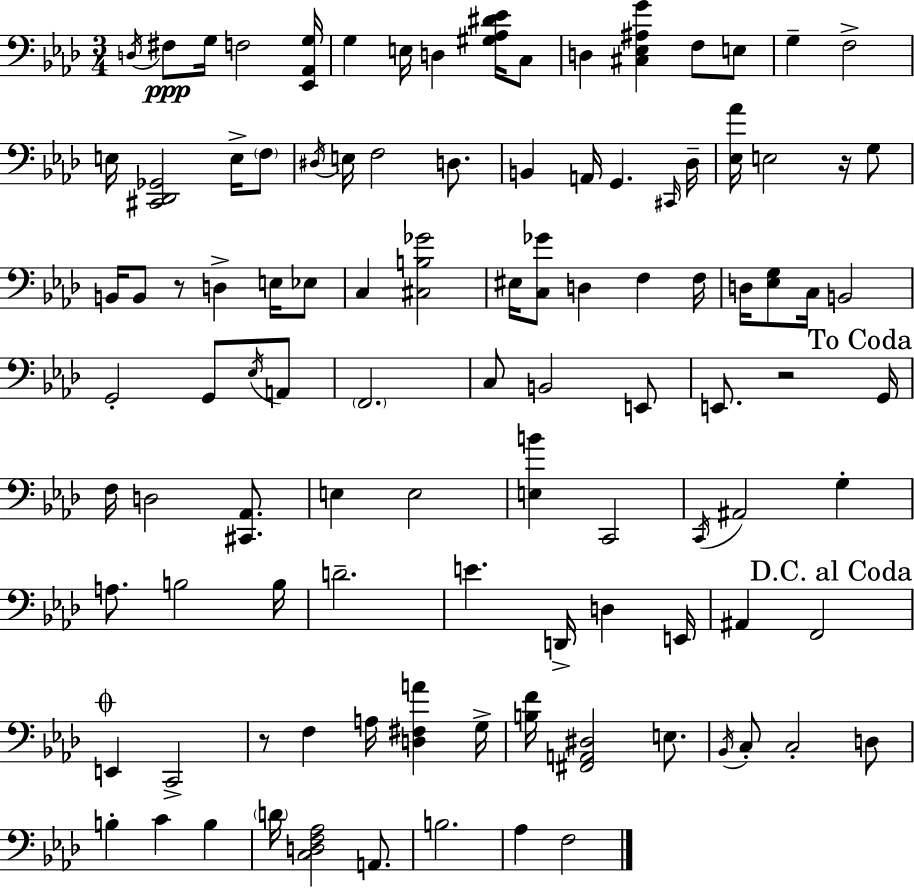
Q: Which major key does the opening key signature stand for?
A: Ab major